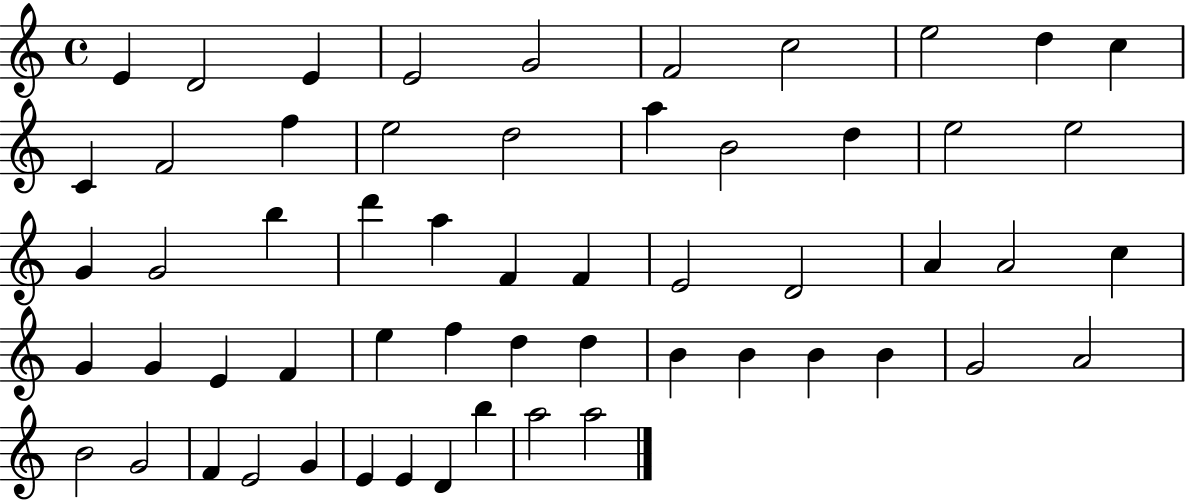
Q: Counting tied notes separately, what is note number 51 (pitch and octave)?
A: G4